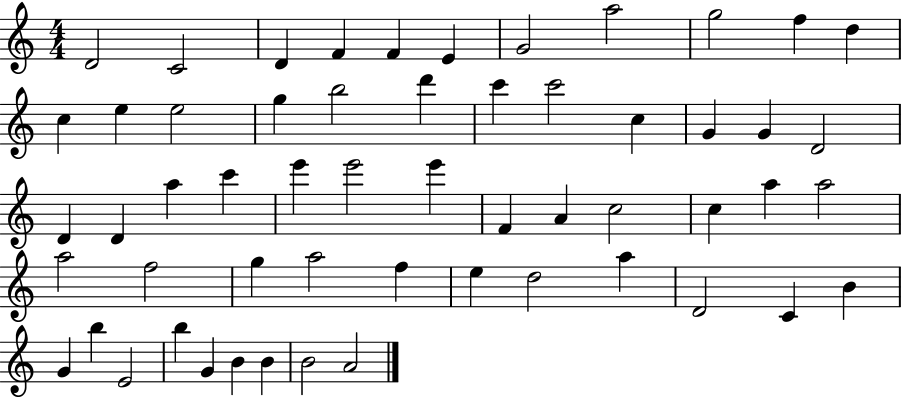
X:1
T:
M:4/4
L:1/8
K:C
D4 C4 | D2 F2 F2 E2 | G4 a4 | g4 f2 d2 |
c2 e2 e4 | g2 b4 d'2 | c'2 c'4 c2 | G2 G2 D4 |
D2 D2 a2 c'2 | e'2 e'4 e'2 | F2 A2 c4 | c2 a2 a4 |
a4 f4 | g2 a4 f2 | e2 d4 a2 | D4 C2 B2 |
G2 b2 E4 | b2 G2 B2 B2 | B4 A4 |]